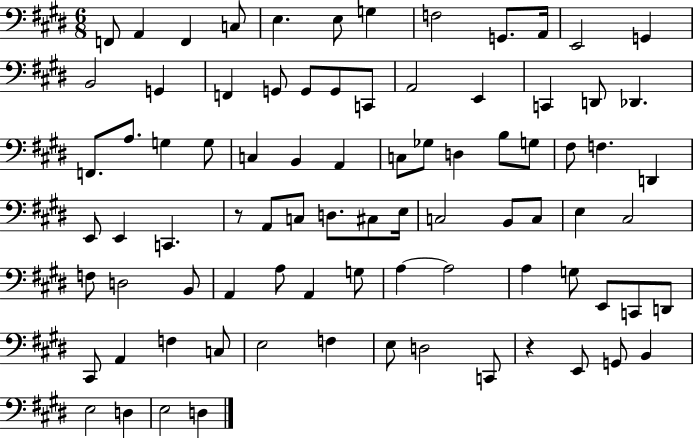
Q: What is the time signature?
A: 6/8